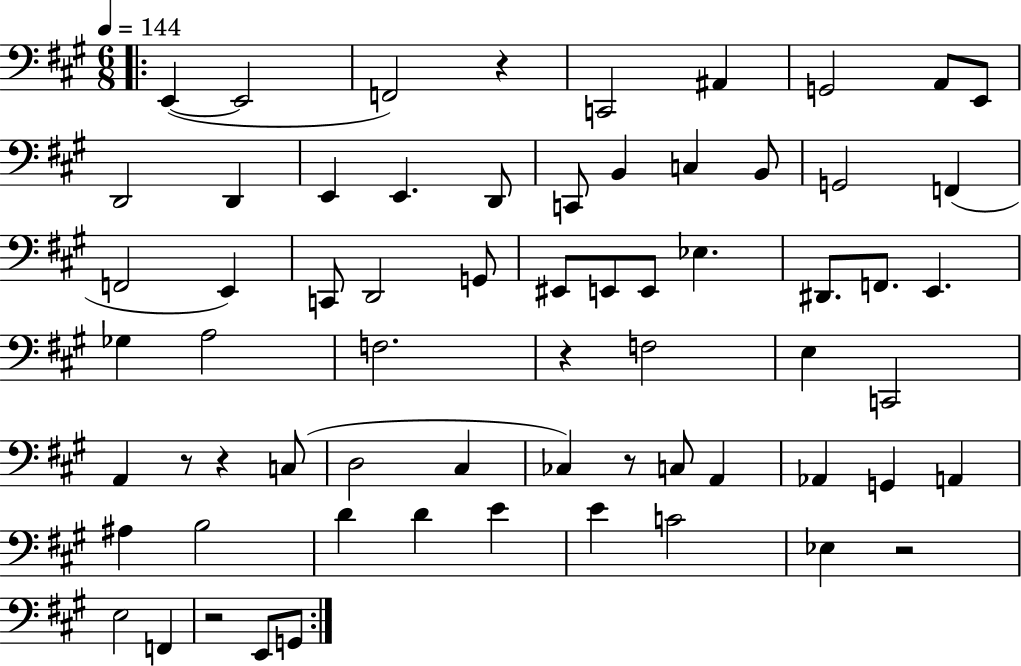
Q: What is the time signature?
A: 6/8